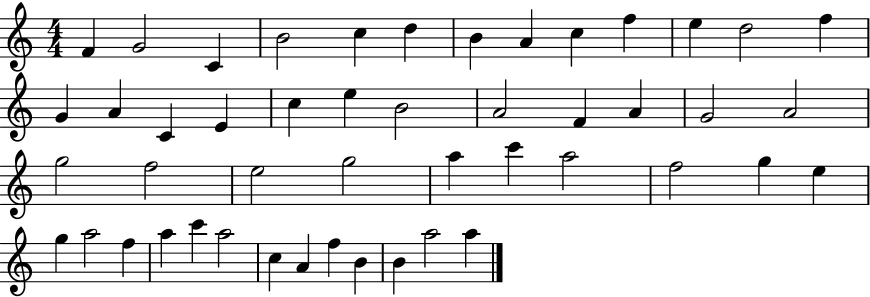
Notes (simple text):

F4/q G4/h C4/q B4/h C5/q D5/q B4/q A4/q C5/q F5/q E5/q D5/h F5/q G4/q A4/q C4/q E4/q C5/q E5/q B4/h A4/h F4/q A4/q G4/h A4/h G5/h F5/h E5/h G5/h A5/q C6/q A5/h F5/h G5/q E5/q G5/q A5/h F5/q A5/q C6/q A5/h C5/q A4/q F5/q B4/q B4/q A5/h A5/q